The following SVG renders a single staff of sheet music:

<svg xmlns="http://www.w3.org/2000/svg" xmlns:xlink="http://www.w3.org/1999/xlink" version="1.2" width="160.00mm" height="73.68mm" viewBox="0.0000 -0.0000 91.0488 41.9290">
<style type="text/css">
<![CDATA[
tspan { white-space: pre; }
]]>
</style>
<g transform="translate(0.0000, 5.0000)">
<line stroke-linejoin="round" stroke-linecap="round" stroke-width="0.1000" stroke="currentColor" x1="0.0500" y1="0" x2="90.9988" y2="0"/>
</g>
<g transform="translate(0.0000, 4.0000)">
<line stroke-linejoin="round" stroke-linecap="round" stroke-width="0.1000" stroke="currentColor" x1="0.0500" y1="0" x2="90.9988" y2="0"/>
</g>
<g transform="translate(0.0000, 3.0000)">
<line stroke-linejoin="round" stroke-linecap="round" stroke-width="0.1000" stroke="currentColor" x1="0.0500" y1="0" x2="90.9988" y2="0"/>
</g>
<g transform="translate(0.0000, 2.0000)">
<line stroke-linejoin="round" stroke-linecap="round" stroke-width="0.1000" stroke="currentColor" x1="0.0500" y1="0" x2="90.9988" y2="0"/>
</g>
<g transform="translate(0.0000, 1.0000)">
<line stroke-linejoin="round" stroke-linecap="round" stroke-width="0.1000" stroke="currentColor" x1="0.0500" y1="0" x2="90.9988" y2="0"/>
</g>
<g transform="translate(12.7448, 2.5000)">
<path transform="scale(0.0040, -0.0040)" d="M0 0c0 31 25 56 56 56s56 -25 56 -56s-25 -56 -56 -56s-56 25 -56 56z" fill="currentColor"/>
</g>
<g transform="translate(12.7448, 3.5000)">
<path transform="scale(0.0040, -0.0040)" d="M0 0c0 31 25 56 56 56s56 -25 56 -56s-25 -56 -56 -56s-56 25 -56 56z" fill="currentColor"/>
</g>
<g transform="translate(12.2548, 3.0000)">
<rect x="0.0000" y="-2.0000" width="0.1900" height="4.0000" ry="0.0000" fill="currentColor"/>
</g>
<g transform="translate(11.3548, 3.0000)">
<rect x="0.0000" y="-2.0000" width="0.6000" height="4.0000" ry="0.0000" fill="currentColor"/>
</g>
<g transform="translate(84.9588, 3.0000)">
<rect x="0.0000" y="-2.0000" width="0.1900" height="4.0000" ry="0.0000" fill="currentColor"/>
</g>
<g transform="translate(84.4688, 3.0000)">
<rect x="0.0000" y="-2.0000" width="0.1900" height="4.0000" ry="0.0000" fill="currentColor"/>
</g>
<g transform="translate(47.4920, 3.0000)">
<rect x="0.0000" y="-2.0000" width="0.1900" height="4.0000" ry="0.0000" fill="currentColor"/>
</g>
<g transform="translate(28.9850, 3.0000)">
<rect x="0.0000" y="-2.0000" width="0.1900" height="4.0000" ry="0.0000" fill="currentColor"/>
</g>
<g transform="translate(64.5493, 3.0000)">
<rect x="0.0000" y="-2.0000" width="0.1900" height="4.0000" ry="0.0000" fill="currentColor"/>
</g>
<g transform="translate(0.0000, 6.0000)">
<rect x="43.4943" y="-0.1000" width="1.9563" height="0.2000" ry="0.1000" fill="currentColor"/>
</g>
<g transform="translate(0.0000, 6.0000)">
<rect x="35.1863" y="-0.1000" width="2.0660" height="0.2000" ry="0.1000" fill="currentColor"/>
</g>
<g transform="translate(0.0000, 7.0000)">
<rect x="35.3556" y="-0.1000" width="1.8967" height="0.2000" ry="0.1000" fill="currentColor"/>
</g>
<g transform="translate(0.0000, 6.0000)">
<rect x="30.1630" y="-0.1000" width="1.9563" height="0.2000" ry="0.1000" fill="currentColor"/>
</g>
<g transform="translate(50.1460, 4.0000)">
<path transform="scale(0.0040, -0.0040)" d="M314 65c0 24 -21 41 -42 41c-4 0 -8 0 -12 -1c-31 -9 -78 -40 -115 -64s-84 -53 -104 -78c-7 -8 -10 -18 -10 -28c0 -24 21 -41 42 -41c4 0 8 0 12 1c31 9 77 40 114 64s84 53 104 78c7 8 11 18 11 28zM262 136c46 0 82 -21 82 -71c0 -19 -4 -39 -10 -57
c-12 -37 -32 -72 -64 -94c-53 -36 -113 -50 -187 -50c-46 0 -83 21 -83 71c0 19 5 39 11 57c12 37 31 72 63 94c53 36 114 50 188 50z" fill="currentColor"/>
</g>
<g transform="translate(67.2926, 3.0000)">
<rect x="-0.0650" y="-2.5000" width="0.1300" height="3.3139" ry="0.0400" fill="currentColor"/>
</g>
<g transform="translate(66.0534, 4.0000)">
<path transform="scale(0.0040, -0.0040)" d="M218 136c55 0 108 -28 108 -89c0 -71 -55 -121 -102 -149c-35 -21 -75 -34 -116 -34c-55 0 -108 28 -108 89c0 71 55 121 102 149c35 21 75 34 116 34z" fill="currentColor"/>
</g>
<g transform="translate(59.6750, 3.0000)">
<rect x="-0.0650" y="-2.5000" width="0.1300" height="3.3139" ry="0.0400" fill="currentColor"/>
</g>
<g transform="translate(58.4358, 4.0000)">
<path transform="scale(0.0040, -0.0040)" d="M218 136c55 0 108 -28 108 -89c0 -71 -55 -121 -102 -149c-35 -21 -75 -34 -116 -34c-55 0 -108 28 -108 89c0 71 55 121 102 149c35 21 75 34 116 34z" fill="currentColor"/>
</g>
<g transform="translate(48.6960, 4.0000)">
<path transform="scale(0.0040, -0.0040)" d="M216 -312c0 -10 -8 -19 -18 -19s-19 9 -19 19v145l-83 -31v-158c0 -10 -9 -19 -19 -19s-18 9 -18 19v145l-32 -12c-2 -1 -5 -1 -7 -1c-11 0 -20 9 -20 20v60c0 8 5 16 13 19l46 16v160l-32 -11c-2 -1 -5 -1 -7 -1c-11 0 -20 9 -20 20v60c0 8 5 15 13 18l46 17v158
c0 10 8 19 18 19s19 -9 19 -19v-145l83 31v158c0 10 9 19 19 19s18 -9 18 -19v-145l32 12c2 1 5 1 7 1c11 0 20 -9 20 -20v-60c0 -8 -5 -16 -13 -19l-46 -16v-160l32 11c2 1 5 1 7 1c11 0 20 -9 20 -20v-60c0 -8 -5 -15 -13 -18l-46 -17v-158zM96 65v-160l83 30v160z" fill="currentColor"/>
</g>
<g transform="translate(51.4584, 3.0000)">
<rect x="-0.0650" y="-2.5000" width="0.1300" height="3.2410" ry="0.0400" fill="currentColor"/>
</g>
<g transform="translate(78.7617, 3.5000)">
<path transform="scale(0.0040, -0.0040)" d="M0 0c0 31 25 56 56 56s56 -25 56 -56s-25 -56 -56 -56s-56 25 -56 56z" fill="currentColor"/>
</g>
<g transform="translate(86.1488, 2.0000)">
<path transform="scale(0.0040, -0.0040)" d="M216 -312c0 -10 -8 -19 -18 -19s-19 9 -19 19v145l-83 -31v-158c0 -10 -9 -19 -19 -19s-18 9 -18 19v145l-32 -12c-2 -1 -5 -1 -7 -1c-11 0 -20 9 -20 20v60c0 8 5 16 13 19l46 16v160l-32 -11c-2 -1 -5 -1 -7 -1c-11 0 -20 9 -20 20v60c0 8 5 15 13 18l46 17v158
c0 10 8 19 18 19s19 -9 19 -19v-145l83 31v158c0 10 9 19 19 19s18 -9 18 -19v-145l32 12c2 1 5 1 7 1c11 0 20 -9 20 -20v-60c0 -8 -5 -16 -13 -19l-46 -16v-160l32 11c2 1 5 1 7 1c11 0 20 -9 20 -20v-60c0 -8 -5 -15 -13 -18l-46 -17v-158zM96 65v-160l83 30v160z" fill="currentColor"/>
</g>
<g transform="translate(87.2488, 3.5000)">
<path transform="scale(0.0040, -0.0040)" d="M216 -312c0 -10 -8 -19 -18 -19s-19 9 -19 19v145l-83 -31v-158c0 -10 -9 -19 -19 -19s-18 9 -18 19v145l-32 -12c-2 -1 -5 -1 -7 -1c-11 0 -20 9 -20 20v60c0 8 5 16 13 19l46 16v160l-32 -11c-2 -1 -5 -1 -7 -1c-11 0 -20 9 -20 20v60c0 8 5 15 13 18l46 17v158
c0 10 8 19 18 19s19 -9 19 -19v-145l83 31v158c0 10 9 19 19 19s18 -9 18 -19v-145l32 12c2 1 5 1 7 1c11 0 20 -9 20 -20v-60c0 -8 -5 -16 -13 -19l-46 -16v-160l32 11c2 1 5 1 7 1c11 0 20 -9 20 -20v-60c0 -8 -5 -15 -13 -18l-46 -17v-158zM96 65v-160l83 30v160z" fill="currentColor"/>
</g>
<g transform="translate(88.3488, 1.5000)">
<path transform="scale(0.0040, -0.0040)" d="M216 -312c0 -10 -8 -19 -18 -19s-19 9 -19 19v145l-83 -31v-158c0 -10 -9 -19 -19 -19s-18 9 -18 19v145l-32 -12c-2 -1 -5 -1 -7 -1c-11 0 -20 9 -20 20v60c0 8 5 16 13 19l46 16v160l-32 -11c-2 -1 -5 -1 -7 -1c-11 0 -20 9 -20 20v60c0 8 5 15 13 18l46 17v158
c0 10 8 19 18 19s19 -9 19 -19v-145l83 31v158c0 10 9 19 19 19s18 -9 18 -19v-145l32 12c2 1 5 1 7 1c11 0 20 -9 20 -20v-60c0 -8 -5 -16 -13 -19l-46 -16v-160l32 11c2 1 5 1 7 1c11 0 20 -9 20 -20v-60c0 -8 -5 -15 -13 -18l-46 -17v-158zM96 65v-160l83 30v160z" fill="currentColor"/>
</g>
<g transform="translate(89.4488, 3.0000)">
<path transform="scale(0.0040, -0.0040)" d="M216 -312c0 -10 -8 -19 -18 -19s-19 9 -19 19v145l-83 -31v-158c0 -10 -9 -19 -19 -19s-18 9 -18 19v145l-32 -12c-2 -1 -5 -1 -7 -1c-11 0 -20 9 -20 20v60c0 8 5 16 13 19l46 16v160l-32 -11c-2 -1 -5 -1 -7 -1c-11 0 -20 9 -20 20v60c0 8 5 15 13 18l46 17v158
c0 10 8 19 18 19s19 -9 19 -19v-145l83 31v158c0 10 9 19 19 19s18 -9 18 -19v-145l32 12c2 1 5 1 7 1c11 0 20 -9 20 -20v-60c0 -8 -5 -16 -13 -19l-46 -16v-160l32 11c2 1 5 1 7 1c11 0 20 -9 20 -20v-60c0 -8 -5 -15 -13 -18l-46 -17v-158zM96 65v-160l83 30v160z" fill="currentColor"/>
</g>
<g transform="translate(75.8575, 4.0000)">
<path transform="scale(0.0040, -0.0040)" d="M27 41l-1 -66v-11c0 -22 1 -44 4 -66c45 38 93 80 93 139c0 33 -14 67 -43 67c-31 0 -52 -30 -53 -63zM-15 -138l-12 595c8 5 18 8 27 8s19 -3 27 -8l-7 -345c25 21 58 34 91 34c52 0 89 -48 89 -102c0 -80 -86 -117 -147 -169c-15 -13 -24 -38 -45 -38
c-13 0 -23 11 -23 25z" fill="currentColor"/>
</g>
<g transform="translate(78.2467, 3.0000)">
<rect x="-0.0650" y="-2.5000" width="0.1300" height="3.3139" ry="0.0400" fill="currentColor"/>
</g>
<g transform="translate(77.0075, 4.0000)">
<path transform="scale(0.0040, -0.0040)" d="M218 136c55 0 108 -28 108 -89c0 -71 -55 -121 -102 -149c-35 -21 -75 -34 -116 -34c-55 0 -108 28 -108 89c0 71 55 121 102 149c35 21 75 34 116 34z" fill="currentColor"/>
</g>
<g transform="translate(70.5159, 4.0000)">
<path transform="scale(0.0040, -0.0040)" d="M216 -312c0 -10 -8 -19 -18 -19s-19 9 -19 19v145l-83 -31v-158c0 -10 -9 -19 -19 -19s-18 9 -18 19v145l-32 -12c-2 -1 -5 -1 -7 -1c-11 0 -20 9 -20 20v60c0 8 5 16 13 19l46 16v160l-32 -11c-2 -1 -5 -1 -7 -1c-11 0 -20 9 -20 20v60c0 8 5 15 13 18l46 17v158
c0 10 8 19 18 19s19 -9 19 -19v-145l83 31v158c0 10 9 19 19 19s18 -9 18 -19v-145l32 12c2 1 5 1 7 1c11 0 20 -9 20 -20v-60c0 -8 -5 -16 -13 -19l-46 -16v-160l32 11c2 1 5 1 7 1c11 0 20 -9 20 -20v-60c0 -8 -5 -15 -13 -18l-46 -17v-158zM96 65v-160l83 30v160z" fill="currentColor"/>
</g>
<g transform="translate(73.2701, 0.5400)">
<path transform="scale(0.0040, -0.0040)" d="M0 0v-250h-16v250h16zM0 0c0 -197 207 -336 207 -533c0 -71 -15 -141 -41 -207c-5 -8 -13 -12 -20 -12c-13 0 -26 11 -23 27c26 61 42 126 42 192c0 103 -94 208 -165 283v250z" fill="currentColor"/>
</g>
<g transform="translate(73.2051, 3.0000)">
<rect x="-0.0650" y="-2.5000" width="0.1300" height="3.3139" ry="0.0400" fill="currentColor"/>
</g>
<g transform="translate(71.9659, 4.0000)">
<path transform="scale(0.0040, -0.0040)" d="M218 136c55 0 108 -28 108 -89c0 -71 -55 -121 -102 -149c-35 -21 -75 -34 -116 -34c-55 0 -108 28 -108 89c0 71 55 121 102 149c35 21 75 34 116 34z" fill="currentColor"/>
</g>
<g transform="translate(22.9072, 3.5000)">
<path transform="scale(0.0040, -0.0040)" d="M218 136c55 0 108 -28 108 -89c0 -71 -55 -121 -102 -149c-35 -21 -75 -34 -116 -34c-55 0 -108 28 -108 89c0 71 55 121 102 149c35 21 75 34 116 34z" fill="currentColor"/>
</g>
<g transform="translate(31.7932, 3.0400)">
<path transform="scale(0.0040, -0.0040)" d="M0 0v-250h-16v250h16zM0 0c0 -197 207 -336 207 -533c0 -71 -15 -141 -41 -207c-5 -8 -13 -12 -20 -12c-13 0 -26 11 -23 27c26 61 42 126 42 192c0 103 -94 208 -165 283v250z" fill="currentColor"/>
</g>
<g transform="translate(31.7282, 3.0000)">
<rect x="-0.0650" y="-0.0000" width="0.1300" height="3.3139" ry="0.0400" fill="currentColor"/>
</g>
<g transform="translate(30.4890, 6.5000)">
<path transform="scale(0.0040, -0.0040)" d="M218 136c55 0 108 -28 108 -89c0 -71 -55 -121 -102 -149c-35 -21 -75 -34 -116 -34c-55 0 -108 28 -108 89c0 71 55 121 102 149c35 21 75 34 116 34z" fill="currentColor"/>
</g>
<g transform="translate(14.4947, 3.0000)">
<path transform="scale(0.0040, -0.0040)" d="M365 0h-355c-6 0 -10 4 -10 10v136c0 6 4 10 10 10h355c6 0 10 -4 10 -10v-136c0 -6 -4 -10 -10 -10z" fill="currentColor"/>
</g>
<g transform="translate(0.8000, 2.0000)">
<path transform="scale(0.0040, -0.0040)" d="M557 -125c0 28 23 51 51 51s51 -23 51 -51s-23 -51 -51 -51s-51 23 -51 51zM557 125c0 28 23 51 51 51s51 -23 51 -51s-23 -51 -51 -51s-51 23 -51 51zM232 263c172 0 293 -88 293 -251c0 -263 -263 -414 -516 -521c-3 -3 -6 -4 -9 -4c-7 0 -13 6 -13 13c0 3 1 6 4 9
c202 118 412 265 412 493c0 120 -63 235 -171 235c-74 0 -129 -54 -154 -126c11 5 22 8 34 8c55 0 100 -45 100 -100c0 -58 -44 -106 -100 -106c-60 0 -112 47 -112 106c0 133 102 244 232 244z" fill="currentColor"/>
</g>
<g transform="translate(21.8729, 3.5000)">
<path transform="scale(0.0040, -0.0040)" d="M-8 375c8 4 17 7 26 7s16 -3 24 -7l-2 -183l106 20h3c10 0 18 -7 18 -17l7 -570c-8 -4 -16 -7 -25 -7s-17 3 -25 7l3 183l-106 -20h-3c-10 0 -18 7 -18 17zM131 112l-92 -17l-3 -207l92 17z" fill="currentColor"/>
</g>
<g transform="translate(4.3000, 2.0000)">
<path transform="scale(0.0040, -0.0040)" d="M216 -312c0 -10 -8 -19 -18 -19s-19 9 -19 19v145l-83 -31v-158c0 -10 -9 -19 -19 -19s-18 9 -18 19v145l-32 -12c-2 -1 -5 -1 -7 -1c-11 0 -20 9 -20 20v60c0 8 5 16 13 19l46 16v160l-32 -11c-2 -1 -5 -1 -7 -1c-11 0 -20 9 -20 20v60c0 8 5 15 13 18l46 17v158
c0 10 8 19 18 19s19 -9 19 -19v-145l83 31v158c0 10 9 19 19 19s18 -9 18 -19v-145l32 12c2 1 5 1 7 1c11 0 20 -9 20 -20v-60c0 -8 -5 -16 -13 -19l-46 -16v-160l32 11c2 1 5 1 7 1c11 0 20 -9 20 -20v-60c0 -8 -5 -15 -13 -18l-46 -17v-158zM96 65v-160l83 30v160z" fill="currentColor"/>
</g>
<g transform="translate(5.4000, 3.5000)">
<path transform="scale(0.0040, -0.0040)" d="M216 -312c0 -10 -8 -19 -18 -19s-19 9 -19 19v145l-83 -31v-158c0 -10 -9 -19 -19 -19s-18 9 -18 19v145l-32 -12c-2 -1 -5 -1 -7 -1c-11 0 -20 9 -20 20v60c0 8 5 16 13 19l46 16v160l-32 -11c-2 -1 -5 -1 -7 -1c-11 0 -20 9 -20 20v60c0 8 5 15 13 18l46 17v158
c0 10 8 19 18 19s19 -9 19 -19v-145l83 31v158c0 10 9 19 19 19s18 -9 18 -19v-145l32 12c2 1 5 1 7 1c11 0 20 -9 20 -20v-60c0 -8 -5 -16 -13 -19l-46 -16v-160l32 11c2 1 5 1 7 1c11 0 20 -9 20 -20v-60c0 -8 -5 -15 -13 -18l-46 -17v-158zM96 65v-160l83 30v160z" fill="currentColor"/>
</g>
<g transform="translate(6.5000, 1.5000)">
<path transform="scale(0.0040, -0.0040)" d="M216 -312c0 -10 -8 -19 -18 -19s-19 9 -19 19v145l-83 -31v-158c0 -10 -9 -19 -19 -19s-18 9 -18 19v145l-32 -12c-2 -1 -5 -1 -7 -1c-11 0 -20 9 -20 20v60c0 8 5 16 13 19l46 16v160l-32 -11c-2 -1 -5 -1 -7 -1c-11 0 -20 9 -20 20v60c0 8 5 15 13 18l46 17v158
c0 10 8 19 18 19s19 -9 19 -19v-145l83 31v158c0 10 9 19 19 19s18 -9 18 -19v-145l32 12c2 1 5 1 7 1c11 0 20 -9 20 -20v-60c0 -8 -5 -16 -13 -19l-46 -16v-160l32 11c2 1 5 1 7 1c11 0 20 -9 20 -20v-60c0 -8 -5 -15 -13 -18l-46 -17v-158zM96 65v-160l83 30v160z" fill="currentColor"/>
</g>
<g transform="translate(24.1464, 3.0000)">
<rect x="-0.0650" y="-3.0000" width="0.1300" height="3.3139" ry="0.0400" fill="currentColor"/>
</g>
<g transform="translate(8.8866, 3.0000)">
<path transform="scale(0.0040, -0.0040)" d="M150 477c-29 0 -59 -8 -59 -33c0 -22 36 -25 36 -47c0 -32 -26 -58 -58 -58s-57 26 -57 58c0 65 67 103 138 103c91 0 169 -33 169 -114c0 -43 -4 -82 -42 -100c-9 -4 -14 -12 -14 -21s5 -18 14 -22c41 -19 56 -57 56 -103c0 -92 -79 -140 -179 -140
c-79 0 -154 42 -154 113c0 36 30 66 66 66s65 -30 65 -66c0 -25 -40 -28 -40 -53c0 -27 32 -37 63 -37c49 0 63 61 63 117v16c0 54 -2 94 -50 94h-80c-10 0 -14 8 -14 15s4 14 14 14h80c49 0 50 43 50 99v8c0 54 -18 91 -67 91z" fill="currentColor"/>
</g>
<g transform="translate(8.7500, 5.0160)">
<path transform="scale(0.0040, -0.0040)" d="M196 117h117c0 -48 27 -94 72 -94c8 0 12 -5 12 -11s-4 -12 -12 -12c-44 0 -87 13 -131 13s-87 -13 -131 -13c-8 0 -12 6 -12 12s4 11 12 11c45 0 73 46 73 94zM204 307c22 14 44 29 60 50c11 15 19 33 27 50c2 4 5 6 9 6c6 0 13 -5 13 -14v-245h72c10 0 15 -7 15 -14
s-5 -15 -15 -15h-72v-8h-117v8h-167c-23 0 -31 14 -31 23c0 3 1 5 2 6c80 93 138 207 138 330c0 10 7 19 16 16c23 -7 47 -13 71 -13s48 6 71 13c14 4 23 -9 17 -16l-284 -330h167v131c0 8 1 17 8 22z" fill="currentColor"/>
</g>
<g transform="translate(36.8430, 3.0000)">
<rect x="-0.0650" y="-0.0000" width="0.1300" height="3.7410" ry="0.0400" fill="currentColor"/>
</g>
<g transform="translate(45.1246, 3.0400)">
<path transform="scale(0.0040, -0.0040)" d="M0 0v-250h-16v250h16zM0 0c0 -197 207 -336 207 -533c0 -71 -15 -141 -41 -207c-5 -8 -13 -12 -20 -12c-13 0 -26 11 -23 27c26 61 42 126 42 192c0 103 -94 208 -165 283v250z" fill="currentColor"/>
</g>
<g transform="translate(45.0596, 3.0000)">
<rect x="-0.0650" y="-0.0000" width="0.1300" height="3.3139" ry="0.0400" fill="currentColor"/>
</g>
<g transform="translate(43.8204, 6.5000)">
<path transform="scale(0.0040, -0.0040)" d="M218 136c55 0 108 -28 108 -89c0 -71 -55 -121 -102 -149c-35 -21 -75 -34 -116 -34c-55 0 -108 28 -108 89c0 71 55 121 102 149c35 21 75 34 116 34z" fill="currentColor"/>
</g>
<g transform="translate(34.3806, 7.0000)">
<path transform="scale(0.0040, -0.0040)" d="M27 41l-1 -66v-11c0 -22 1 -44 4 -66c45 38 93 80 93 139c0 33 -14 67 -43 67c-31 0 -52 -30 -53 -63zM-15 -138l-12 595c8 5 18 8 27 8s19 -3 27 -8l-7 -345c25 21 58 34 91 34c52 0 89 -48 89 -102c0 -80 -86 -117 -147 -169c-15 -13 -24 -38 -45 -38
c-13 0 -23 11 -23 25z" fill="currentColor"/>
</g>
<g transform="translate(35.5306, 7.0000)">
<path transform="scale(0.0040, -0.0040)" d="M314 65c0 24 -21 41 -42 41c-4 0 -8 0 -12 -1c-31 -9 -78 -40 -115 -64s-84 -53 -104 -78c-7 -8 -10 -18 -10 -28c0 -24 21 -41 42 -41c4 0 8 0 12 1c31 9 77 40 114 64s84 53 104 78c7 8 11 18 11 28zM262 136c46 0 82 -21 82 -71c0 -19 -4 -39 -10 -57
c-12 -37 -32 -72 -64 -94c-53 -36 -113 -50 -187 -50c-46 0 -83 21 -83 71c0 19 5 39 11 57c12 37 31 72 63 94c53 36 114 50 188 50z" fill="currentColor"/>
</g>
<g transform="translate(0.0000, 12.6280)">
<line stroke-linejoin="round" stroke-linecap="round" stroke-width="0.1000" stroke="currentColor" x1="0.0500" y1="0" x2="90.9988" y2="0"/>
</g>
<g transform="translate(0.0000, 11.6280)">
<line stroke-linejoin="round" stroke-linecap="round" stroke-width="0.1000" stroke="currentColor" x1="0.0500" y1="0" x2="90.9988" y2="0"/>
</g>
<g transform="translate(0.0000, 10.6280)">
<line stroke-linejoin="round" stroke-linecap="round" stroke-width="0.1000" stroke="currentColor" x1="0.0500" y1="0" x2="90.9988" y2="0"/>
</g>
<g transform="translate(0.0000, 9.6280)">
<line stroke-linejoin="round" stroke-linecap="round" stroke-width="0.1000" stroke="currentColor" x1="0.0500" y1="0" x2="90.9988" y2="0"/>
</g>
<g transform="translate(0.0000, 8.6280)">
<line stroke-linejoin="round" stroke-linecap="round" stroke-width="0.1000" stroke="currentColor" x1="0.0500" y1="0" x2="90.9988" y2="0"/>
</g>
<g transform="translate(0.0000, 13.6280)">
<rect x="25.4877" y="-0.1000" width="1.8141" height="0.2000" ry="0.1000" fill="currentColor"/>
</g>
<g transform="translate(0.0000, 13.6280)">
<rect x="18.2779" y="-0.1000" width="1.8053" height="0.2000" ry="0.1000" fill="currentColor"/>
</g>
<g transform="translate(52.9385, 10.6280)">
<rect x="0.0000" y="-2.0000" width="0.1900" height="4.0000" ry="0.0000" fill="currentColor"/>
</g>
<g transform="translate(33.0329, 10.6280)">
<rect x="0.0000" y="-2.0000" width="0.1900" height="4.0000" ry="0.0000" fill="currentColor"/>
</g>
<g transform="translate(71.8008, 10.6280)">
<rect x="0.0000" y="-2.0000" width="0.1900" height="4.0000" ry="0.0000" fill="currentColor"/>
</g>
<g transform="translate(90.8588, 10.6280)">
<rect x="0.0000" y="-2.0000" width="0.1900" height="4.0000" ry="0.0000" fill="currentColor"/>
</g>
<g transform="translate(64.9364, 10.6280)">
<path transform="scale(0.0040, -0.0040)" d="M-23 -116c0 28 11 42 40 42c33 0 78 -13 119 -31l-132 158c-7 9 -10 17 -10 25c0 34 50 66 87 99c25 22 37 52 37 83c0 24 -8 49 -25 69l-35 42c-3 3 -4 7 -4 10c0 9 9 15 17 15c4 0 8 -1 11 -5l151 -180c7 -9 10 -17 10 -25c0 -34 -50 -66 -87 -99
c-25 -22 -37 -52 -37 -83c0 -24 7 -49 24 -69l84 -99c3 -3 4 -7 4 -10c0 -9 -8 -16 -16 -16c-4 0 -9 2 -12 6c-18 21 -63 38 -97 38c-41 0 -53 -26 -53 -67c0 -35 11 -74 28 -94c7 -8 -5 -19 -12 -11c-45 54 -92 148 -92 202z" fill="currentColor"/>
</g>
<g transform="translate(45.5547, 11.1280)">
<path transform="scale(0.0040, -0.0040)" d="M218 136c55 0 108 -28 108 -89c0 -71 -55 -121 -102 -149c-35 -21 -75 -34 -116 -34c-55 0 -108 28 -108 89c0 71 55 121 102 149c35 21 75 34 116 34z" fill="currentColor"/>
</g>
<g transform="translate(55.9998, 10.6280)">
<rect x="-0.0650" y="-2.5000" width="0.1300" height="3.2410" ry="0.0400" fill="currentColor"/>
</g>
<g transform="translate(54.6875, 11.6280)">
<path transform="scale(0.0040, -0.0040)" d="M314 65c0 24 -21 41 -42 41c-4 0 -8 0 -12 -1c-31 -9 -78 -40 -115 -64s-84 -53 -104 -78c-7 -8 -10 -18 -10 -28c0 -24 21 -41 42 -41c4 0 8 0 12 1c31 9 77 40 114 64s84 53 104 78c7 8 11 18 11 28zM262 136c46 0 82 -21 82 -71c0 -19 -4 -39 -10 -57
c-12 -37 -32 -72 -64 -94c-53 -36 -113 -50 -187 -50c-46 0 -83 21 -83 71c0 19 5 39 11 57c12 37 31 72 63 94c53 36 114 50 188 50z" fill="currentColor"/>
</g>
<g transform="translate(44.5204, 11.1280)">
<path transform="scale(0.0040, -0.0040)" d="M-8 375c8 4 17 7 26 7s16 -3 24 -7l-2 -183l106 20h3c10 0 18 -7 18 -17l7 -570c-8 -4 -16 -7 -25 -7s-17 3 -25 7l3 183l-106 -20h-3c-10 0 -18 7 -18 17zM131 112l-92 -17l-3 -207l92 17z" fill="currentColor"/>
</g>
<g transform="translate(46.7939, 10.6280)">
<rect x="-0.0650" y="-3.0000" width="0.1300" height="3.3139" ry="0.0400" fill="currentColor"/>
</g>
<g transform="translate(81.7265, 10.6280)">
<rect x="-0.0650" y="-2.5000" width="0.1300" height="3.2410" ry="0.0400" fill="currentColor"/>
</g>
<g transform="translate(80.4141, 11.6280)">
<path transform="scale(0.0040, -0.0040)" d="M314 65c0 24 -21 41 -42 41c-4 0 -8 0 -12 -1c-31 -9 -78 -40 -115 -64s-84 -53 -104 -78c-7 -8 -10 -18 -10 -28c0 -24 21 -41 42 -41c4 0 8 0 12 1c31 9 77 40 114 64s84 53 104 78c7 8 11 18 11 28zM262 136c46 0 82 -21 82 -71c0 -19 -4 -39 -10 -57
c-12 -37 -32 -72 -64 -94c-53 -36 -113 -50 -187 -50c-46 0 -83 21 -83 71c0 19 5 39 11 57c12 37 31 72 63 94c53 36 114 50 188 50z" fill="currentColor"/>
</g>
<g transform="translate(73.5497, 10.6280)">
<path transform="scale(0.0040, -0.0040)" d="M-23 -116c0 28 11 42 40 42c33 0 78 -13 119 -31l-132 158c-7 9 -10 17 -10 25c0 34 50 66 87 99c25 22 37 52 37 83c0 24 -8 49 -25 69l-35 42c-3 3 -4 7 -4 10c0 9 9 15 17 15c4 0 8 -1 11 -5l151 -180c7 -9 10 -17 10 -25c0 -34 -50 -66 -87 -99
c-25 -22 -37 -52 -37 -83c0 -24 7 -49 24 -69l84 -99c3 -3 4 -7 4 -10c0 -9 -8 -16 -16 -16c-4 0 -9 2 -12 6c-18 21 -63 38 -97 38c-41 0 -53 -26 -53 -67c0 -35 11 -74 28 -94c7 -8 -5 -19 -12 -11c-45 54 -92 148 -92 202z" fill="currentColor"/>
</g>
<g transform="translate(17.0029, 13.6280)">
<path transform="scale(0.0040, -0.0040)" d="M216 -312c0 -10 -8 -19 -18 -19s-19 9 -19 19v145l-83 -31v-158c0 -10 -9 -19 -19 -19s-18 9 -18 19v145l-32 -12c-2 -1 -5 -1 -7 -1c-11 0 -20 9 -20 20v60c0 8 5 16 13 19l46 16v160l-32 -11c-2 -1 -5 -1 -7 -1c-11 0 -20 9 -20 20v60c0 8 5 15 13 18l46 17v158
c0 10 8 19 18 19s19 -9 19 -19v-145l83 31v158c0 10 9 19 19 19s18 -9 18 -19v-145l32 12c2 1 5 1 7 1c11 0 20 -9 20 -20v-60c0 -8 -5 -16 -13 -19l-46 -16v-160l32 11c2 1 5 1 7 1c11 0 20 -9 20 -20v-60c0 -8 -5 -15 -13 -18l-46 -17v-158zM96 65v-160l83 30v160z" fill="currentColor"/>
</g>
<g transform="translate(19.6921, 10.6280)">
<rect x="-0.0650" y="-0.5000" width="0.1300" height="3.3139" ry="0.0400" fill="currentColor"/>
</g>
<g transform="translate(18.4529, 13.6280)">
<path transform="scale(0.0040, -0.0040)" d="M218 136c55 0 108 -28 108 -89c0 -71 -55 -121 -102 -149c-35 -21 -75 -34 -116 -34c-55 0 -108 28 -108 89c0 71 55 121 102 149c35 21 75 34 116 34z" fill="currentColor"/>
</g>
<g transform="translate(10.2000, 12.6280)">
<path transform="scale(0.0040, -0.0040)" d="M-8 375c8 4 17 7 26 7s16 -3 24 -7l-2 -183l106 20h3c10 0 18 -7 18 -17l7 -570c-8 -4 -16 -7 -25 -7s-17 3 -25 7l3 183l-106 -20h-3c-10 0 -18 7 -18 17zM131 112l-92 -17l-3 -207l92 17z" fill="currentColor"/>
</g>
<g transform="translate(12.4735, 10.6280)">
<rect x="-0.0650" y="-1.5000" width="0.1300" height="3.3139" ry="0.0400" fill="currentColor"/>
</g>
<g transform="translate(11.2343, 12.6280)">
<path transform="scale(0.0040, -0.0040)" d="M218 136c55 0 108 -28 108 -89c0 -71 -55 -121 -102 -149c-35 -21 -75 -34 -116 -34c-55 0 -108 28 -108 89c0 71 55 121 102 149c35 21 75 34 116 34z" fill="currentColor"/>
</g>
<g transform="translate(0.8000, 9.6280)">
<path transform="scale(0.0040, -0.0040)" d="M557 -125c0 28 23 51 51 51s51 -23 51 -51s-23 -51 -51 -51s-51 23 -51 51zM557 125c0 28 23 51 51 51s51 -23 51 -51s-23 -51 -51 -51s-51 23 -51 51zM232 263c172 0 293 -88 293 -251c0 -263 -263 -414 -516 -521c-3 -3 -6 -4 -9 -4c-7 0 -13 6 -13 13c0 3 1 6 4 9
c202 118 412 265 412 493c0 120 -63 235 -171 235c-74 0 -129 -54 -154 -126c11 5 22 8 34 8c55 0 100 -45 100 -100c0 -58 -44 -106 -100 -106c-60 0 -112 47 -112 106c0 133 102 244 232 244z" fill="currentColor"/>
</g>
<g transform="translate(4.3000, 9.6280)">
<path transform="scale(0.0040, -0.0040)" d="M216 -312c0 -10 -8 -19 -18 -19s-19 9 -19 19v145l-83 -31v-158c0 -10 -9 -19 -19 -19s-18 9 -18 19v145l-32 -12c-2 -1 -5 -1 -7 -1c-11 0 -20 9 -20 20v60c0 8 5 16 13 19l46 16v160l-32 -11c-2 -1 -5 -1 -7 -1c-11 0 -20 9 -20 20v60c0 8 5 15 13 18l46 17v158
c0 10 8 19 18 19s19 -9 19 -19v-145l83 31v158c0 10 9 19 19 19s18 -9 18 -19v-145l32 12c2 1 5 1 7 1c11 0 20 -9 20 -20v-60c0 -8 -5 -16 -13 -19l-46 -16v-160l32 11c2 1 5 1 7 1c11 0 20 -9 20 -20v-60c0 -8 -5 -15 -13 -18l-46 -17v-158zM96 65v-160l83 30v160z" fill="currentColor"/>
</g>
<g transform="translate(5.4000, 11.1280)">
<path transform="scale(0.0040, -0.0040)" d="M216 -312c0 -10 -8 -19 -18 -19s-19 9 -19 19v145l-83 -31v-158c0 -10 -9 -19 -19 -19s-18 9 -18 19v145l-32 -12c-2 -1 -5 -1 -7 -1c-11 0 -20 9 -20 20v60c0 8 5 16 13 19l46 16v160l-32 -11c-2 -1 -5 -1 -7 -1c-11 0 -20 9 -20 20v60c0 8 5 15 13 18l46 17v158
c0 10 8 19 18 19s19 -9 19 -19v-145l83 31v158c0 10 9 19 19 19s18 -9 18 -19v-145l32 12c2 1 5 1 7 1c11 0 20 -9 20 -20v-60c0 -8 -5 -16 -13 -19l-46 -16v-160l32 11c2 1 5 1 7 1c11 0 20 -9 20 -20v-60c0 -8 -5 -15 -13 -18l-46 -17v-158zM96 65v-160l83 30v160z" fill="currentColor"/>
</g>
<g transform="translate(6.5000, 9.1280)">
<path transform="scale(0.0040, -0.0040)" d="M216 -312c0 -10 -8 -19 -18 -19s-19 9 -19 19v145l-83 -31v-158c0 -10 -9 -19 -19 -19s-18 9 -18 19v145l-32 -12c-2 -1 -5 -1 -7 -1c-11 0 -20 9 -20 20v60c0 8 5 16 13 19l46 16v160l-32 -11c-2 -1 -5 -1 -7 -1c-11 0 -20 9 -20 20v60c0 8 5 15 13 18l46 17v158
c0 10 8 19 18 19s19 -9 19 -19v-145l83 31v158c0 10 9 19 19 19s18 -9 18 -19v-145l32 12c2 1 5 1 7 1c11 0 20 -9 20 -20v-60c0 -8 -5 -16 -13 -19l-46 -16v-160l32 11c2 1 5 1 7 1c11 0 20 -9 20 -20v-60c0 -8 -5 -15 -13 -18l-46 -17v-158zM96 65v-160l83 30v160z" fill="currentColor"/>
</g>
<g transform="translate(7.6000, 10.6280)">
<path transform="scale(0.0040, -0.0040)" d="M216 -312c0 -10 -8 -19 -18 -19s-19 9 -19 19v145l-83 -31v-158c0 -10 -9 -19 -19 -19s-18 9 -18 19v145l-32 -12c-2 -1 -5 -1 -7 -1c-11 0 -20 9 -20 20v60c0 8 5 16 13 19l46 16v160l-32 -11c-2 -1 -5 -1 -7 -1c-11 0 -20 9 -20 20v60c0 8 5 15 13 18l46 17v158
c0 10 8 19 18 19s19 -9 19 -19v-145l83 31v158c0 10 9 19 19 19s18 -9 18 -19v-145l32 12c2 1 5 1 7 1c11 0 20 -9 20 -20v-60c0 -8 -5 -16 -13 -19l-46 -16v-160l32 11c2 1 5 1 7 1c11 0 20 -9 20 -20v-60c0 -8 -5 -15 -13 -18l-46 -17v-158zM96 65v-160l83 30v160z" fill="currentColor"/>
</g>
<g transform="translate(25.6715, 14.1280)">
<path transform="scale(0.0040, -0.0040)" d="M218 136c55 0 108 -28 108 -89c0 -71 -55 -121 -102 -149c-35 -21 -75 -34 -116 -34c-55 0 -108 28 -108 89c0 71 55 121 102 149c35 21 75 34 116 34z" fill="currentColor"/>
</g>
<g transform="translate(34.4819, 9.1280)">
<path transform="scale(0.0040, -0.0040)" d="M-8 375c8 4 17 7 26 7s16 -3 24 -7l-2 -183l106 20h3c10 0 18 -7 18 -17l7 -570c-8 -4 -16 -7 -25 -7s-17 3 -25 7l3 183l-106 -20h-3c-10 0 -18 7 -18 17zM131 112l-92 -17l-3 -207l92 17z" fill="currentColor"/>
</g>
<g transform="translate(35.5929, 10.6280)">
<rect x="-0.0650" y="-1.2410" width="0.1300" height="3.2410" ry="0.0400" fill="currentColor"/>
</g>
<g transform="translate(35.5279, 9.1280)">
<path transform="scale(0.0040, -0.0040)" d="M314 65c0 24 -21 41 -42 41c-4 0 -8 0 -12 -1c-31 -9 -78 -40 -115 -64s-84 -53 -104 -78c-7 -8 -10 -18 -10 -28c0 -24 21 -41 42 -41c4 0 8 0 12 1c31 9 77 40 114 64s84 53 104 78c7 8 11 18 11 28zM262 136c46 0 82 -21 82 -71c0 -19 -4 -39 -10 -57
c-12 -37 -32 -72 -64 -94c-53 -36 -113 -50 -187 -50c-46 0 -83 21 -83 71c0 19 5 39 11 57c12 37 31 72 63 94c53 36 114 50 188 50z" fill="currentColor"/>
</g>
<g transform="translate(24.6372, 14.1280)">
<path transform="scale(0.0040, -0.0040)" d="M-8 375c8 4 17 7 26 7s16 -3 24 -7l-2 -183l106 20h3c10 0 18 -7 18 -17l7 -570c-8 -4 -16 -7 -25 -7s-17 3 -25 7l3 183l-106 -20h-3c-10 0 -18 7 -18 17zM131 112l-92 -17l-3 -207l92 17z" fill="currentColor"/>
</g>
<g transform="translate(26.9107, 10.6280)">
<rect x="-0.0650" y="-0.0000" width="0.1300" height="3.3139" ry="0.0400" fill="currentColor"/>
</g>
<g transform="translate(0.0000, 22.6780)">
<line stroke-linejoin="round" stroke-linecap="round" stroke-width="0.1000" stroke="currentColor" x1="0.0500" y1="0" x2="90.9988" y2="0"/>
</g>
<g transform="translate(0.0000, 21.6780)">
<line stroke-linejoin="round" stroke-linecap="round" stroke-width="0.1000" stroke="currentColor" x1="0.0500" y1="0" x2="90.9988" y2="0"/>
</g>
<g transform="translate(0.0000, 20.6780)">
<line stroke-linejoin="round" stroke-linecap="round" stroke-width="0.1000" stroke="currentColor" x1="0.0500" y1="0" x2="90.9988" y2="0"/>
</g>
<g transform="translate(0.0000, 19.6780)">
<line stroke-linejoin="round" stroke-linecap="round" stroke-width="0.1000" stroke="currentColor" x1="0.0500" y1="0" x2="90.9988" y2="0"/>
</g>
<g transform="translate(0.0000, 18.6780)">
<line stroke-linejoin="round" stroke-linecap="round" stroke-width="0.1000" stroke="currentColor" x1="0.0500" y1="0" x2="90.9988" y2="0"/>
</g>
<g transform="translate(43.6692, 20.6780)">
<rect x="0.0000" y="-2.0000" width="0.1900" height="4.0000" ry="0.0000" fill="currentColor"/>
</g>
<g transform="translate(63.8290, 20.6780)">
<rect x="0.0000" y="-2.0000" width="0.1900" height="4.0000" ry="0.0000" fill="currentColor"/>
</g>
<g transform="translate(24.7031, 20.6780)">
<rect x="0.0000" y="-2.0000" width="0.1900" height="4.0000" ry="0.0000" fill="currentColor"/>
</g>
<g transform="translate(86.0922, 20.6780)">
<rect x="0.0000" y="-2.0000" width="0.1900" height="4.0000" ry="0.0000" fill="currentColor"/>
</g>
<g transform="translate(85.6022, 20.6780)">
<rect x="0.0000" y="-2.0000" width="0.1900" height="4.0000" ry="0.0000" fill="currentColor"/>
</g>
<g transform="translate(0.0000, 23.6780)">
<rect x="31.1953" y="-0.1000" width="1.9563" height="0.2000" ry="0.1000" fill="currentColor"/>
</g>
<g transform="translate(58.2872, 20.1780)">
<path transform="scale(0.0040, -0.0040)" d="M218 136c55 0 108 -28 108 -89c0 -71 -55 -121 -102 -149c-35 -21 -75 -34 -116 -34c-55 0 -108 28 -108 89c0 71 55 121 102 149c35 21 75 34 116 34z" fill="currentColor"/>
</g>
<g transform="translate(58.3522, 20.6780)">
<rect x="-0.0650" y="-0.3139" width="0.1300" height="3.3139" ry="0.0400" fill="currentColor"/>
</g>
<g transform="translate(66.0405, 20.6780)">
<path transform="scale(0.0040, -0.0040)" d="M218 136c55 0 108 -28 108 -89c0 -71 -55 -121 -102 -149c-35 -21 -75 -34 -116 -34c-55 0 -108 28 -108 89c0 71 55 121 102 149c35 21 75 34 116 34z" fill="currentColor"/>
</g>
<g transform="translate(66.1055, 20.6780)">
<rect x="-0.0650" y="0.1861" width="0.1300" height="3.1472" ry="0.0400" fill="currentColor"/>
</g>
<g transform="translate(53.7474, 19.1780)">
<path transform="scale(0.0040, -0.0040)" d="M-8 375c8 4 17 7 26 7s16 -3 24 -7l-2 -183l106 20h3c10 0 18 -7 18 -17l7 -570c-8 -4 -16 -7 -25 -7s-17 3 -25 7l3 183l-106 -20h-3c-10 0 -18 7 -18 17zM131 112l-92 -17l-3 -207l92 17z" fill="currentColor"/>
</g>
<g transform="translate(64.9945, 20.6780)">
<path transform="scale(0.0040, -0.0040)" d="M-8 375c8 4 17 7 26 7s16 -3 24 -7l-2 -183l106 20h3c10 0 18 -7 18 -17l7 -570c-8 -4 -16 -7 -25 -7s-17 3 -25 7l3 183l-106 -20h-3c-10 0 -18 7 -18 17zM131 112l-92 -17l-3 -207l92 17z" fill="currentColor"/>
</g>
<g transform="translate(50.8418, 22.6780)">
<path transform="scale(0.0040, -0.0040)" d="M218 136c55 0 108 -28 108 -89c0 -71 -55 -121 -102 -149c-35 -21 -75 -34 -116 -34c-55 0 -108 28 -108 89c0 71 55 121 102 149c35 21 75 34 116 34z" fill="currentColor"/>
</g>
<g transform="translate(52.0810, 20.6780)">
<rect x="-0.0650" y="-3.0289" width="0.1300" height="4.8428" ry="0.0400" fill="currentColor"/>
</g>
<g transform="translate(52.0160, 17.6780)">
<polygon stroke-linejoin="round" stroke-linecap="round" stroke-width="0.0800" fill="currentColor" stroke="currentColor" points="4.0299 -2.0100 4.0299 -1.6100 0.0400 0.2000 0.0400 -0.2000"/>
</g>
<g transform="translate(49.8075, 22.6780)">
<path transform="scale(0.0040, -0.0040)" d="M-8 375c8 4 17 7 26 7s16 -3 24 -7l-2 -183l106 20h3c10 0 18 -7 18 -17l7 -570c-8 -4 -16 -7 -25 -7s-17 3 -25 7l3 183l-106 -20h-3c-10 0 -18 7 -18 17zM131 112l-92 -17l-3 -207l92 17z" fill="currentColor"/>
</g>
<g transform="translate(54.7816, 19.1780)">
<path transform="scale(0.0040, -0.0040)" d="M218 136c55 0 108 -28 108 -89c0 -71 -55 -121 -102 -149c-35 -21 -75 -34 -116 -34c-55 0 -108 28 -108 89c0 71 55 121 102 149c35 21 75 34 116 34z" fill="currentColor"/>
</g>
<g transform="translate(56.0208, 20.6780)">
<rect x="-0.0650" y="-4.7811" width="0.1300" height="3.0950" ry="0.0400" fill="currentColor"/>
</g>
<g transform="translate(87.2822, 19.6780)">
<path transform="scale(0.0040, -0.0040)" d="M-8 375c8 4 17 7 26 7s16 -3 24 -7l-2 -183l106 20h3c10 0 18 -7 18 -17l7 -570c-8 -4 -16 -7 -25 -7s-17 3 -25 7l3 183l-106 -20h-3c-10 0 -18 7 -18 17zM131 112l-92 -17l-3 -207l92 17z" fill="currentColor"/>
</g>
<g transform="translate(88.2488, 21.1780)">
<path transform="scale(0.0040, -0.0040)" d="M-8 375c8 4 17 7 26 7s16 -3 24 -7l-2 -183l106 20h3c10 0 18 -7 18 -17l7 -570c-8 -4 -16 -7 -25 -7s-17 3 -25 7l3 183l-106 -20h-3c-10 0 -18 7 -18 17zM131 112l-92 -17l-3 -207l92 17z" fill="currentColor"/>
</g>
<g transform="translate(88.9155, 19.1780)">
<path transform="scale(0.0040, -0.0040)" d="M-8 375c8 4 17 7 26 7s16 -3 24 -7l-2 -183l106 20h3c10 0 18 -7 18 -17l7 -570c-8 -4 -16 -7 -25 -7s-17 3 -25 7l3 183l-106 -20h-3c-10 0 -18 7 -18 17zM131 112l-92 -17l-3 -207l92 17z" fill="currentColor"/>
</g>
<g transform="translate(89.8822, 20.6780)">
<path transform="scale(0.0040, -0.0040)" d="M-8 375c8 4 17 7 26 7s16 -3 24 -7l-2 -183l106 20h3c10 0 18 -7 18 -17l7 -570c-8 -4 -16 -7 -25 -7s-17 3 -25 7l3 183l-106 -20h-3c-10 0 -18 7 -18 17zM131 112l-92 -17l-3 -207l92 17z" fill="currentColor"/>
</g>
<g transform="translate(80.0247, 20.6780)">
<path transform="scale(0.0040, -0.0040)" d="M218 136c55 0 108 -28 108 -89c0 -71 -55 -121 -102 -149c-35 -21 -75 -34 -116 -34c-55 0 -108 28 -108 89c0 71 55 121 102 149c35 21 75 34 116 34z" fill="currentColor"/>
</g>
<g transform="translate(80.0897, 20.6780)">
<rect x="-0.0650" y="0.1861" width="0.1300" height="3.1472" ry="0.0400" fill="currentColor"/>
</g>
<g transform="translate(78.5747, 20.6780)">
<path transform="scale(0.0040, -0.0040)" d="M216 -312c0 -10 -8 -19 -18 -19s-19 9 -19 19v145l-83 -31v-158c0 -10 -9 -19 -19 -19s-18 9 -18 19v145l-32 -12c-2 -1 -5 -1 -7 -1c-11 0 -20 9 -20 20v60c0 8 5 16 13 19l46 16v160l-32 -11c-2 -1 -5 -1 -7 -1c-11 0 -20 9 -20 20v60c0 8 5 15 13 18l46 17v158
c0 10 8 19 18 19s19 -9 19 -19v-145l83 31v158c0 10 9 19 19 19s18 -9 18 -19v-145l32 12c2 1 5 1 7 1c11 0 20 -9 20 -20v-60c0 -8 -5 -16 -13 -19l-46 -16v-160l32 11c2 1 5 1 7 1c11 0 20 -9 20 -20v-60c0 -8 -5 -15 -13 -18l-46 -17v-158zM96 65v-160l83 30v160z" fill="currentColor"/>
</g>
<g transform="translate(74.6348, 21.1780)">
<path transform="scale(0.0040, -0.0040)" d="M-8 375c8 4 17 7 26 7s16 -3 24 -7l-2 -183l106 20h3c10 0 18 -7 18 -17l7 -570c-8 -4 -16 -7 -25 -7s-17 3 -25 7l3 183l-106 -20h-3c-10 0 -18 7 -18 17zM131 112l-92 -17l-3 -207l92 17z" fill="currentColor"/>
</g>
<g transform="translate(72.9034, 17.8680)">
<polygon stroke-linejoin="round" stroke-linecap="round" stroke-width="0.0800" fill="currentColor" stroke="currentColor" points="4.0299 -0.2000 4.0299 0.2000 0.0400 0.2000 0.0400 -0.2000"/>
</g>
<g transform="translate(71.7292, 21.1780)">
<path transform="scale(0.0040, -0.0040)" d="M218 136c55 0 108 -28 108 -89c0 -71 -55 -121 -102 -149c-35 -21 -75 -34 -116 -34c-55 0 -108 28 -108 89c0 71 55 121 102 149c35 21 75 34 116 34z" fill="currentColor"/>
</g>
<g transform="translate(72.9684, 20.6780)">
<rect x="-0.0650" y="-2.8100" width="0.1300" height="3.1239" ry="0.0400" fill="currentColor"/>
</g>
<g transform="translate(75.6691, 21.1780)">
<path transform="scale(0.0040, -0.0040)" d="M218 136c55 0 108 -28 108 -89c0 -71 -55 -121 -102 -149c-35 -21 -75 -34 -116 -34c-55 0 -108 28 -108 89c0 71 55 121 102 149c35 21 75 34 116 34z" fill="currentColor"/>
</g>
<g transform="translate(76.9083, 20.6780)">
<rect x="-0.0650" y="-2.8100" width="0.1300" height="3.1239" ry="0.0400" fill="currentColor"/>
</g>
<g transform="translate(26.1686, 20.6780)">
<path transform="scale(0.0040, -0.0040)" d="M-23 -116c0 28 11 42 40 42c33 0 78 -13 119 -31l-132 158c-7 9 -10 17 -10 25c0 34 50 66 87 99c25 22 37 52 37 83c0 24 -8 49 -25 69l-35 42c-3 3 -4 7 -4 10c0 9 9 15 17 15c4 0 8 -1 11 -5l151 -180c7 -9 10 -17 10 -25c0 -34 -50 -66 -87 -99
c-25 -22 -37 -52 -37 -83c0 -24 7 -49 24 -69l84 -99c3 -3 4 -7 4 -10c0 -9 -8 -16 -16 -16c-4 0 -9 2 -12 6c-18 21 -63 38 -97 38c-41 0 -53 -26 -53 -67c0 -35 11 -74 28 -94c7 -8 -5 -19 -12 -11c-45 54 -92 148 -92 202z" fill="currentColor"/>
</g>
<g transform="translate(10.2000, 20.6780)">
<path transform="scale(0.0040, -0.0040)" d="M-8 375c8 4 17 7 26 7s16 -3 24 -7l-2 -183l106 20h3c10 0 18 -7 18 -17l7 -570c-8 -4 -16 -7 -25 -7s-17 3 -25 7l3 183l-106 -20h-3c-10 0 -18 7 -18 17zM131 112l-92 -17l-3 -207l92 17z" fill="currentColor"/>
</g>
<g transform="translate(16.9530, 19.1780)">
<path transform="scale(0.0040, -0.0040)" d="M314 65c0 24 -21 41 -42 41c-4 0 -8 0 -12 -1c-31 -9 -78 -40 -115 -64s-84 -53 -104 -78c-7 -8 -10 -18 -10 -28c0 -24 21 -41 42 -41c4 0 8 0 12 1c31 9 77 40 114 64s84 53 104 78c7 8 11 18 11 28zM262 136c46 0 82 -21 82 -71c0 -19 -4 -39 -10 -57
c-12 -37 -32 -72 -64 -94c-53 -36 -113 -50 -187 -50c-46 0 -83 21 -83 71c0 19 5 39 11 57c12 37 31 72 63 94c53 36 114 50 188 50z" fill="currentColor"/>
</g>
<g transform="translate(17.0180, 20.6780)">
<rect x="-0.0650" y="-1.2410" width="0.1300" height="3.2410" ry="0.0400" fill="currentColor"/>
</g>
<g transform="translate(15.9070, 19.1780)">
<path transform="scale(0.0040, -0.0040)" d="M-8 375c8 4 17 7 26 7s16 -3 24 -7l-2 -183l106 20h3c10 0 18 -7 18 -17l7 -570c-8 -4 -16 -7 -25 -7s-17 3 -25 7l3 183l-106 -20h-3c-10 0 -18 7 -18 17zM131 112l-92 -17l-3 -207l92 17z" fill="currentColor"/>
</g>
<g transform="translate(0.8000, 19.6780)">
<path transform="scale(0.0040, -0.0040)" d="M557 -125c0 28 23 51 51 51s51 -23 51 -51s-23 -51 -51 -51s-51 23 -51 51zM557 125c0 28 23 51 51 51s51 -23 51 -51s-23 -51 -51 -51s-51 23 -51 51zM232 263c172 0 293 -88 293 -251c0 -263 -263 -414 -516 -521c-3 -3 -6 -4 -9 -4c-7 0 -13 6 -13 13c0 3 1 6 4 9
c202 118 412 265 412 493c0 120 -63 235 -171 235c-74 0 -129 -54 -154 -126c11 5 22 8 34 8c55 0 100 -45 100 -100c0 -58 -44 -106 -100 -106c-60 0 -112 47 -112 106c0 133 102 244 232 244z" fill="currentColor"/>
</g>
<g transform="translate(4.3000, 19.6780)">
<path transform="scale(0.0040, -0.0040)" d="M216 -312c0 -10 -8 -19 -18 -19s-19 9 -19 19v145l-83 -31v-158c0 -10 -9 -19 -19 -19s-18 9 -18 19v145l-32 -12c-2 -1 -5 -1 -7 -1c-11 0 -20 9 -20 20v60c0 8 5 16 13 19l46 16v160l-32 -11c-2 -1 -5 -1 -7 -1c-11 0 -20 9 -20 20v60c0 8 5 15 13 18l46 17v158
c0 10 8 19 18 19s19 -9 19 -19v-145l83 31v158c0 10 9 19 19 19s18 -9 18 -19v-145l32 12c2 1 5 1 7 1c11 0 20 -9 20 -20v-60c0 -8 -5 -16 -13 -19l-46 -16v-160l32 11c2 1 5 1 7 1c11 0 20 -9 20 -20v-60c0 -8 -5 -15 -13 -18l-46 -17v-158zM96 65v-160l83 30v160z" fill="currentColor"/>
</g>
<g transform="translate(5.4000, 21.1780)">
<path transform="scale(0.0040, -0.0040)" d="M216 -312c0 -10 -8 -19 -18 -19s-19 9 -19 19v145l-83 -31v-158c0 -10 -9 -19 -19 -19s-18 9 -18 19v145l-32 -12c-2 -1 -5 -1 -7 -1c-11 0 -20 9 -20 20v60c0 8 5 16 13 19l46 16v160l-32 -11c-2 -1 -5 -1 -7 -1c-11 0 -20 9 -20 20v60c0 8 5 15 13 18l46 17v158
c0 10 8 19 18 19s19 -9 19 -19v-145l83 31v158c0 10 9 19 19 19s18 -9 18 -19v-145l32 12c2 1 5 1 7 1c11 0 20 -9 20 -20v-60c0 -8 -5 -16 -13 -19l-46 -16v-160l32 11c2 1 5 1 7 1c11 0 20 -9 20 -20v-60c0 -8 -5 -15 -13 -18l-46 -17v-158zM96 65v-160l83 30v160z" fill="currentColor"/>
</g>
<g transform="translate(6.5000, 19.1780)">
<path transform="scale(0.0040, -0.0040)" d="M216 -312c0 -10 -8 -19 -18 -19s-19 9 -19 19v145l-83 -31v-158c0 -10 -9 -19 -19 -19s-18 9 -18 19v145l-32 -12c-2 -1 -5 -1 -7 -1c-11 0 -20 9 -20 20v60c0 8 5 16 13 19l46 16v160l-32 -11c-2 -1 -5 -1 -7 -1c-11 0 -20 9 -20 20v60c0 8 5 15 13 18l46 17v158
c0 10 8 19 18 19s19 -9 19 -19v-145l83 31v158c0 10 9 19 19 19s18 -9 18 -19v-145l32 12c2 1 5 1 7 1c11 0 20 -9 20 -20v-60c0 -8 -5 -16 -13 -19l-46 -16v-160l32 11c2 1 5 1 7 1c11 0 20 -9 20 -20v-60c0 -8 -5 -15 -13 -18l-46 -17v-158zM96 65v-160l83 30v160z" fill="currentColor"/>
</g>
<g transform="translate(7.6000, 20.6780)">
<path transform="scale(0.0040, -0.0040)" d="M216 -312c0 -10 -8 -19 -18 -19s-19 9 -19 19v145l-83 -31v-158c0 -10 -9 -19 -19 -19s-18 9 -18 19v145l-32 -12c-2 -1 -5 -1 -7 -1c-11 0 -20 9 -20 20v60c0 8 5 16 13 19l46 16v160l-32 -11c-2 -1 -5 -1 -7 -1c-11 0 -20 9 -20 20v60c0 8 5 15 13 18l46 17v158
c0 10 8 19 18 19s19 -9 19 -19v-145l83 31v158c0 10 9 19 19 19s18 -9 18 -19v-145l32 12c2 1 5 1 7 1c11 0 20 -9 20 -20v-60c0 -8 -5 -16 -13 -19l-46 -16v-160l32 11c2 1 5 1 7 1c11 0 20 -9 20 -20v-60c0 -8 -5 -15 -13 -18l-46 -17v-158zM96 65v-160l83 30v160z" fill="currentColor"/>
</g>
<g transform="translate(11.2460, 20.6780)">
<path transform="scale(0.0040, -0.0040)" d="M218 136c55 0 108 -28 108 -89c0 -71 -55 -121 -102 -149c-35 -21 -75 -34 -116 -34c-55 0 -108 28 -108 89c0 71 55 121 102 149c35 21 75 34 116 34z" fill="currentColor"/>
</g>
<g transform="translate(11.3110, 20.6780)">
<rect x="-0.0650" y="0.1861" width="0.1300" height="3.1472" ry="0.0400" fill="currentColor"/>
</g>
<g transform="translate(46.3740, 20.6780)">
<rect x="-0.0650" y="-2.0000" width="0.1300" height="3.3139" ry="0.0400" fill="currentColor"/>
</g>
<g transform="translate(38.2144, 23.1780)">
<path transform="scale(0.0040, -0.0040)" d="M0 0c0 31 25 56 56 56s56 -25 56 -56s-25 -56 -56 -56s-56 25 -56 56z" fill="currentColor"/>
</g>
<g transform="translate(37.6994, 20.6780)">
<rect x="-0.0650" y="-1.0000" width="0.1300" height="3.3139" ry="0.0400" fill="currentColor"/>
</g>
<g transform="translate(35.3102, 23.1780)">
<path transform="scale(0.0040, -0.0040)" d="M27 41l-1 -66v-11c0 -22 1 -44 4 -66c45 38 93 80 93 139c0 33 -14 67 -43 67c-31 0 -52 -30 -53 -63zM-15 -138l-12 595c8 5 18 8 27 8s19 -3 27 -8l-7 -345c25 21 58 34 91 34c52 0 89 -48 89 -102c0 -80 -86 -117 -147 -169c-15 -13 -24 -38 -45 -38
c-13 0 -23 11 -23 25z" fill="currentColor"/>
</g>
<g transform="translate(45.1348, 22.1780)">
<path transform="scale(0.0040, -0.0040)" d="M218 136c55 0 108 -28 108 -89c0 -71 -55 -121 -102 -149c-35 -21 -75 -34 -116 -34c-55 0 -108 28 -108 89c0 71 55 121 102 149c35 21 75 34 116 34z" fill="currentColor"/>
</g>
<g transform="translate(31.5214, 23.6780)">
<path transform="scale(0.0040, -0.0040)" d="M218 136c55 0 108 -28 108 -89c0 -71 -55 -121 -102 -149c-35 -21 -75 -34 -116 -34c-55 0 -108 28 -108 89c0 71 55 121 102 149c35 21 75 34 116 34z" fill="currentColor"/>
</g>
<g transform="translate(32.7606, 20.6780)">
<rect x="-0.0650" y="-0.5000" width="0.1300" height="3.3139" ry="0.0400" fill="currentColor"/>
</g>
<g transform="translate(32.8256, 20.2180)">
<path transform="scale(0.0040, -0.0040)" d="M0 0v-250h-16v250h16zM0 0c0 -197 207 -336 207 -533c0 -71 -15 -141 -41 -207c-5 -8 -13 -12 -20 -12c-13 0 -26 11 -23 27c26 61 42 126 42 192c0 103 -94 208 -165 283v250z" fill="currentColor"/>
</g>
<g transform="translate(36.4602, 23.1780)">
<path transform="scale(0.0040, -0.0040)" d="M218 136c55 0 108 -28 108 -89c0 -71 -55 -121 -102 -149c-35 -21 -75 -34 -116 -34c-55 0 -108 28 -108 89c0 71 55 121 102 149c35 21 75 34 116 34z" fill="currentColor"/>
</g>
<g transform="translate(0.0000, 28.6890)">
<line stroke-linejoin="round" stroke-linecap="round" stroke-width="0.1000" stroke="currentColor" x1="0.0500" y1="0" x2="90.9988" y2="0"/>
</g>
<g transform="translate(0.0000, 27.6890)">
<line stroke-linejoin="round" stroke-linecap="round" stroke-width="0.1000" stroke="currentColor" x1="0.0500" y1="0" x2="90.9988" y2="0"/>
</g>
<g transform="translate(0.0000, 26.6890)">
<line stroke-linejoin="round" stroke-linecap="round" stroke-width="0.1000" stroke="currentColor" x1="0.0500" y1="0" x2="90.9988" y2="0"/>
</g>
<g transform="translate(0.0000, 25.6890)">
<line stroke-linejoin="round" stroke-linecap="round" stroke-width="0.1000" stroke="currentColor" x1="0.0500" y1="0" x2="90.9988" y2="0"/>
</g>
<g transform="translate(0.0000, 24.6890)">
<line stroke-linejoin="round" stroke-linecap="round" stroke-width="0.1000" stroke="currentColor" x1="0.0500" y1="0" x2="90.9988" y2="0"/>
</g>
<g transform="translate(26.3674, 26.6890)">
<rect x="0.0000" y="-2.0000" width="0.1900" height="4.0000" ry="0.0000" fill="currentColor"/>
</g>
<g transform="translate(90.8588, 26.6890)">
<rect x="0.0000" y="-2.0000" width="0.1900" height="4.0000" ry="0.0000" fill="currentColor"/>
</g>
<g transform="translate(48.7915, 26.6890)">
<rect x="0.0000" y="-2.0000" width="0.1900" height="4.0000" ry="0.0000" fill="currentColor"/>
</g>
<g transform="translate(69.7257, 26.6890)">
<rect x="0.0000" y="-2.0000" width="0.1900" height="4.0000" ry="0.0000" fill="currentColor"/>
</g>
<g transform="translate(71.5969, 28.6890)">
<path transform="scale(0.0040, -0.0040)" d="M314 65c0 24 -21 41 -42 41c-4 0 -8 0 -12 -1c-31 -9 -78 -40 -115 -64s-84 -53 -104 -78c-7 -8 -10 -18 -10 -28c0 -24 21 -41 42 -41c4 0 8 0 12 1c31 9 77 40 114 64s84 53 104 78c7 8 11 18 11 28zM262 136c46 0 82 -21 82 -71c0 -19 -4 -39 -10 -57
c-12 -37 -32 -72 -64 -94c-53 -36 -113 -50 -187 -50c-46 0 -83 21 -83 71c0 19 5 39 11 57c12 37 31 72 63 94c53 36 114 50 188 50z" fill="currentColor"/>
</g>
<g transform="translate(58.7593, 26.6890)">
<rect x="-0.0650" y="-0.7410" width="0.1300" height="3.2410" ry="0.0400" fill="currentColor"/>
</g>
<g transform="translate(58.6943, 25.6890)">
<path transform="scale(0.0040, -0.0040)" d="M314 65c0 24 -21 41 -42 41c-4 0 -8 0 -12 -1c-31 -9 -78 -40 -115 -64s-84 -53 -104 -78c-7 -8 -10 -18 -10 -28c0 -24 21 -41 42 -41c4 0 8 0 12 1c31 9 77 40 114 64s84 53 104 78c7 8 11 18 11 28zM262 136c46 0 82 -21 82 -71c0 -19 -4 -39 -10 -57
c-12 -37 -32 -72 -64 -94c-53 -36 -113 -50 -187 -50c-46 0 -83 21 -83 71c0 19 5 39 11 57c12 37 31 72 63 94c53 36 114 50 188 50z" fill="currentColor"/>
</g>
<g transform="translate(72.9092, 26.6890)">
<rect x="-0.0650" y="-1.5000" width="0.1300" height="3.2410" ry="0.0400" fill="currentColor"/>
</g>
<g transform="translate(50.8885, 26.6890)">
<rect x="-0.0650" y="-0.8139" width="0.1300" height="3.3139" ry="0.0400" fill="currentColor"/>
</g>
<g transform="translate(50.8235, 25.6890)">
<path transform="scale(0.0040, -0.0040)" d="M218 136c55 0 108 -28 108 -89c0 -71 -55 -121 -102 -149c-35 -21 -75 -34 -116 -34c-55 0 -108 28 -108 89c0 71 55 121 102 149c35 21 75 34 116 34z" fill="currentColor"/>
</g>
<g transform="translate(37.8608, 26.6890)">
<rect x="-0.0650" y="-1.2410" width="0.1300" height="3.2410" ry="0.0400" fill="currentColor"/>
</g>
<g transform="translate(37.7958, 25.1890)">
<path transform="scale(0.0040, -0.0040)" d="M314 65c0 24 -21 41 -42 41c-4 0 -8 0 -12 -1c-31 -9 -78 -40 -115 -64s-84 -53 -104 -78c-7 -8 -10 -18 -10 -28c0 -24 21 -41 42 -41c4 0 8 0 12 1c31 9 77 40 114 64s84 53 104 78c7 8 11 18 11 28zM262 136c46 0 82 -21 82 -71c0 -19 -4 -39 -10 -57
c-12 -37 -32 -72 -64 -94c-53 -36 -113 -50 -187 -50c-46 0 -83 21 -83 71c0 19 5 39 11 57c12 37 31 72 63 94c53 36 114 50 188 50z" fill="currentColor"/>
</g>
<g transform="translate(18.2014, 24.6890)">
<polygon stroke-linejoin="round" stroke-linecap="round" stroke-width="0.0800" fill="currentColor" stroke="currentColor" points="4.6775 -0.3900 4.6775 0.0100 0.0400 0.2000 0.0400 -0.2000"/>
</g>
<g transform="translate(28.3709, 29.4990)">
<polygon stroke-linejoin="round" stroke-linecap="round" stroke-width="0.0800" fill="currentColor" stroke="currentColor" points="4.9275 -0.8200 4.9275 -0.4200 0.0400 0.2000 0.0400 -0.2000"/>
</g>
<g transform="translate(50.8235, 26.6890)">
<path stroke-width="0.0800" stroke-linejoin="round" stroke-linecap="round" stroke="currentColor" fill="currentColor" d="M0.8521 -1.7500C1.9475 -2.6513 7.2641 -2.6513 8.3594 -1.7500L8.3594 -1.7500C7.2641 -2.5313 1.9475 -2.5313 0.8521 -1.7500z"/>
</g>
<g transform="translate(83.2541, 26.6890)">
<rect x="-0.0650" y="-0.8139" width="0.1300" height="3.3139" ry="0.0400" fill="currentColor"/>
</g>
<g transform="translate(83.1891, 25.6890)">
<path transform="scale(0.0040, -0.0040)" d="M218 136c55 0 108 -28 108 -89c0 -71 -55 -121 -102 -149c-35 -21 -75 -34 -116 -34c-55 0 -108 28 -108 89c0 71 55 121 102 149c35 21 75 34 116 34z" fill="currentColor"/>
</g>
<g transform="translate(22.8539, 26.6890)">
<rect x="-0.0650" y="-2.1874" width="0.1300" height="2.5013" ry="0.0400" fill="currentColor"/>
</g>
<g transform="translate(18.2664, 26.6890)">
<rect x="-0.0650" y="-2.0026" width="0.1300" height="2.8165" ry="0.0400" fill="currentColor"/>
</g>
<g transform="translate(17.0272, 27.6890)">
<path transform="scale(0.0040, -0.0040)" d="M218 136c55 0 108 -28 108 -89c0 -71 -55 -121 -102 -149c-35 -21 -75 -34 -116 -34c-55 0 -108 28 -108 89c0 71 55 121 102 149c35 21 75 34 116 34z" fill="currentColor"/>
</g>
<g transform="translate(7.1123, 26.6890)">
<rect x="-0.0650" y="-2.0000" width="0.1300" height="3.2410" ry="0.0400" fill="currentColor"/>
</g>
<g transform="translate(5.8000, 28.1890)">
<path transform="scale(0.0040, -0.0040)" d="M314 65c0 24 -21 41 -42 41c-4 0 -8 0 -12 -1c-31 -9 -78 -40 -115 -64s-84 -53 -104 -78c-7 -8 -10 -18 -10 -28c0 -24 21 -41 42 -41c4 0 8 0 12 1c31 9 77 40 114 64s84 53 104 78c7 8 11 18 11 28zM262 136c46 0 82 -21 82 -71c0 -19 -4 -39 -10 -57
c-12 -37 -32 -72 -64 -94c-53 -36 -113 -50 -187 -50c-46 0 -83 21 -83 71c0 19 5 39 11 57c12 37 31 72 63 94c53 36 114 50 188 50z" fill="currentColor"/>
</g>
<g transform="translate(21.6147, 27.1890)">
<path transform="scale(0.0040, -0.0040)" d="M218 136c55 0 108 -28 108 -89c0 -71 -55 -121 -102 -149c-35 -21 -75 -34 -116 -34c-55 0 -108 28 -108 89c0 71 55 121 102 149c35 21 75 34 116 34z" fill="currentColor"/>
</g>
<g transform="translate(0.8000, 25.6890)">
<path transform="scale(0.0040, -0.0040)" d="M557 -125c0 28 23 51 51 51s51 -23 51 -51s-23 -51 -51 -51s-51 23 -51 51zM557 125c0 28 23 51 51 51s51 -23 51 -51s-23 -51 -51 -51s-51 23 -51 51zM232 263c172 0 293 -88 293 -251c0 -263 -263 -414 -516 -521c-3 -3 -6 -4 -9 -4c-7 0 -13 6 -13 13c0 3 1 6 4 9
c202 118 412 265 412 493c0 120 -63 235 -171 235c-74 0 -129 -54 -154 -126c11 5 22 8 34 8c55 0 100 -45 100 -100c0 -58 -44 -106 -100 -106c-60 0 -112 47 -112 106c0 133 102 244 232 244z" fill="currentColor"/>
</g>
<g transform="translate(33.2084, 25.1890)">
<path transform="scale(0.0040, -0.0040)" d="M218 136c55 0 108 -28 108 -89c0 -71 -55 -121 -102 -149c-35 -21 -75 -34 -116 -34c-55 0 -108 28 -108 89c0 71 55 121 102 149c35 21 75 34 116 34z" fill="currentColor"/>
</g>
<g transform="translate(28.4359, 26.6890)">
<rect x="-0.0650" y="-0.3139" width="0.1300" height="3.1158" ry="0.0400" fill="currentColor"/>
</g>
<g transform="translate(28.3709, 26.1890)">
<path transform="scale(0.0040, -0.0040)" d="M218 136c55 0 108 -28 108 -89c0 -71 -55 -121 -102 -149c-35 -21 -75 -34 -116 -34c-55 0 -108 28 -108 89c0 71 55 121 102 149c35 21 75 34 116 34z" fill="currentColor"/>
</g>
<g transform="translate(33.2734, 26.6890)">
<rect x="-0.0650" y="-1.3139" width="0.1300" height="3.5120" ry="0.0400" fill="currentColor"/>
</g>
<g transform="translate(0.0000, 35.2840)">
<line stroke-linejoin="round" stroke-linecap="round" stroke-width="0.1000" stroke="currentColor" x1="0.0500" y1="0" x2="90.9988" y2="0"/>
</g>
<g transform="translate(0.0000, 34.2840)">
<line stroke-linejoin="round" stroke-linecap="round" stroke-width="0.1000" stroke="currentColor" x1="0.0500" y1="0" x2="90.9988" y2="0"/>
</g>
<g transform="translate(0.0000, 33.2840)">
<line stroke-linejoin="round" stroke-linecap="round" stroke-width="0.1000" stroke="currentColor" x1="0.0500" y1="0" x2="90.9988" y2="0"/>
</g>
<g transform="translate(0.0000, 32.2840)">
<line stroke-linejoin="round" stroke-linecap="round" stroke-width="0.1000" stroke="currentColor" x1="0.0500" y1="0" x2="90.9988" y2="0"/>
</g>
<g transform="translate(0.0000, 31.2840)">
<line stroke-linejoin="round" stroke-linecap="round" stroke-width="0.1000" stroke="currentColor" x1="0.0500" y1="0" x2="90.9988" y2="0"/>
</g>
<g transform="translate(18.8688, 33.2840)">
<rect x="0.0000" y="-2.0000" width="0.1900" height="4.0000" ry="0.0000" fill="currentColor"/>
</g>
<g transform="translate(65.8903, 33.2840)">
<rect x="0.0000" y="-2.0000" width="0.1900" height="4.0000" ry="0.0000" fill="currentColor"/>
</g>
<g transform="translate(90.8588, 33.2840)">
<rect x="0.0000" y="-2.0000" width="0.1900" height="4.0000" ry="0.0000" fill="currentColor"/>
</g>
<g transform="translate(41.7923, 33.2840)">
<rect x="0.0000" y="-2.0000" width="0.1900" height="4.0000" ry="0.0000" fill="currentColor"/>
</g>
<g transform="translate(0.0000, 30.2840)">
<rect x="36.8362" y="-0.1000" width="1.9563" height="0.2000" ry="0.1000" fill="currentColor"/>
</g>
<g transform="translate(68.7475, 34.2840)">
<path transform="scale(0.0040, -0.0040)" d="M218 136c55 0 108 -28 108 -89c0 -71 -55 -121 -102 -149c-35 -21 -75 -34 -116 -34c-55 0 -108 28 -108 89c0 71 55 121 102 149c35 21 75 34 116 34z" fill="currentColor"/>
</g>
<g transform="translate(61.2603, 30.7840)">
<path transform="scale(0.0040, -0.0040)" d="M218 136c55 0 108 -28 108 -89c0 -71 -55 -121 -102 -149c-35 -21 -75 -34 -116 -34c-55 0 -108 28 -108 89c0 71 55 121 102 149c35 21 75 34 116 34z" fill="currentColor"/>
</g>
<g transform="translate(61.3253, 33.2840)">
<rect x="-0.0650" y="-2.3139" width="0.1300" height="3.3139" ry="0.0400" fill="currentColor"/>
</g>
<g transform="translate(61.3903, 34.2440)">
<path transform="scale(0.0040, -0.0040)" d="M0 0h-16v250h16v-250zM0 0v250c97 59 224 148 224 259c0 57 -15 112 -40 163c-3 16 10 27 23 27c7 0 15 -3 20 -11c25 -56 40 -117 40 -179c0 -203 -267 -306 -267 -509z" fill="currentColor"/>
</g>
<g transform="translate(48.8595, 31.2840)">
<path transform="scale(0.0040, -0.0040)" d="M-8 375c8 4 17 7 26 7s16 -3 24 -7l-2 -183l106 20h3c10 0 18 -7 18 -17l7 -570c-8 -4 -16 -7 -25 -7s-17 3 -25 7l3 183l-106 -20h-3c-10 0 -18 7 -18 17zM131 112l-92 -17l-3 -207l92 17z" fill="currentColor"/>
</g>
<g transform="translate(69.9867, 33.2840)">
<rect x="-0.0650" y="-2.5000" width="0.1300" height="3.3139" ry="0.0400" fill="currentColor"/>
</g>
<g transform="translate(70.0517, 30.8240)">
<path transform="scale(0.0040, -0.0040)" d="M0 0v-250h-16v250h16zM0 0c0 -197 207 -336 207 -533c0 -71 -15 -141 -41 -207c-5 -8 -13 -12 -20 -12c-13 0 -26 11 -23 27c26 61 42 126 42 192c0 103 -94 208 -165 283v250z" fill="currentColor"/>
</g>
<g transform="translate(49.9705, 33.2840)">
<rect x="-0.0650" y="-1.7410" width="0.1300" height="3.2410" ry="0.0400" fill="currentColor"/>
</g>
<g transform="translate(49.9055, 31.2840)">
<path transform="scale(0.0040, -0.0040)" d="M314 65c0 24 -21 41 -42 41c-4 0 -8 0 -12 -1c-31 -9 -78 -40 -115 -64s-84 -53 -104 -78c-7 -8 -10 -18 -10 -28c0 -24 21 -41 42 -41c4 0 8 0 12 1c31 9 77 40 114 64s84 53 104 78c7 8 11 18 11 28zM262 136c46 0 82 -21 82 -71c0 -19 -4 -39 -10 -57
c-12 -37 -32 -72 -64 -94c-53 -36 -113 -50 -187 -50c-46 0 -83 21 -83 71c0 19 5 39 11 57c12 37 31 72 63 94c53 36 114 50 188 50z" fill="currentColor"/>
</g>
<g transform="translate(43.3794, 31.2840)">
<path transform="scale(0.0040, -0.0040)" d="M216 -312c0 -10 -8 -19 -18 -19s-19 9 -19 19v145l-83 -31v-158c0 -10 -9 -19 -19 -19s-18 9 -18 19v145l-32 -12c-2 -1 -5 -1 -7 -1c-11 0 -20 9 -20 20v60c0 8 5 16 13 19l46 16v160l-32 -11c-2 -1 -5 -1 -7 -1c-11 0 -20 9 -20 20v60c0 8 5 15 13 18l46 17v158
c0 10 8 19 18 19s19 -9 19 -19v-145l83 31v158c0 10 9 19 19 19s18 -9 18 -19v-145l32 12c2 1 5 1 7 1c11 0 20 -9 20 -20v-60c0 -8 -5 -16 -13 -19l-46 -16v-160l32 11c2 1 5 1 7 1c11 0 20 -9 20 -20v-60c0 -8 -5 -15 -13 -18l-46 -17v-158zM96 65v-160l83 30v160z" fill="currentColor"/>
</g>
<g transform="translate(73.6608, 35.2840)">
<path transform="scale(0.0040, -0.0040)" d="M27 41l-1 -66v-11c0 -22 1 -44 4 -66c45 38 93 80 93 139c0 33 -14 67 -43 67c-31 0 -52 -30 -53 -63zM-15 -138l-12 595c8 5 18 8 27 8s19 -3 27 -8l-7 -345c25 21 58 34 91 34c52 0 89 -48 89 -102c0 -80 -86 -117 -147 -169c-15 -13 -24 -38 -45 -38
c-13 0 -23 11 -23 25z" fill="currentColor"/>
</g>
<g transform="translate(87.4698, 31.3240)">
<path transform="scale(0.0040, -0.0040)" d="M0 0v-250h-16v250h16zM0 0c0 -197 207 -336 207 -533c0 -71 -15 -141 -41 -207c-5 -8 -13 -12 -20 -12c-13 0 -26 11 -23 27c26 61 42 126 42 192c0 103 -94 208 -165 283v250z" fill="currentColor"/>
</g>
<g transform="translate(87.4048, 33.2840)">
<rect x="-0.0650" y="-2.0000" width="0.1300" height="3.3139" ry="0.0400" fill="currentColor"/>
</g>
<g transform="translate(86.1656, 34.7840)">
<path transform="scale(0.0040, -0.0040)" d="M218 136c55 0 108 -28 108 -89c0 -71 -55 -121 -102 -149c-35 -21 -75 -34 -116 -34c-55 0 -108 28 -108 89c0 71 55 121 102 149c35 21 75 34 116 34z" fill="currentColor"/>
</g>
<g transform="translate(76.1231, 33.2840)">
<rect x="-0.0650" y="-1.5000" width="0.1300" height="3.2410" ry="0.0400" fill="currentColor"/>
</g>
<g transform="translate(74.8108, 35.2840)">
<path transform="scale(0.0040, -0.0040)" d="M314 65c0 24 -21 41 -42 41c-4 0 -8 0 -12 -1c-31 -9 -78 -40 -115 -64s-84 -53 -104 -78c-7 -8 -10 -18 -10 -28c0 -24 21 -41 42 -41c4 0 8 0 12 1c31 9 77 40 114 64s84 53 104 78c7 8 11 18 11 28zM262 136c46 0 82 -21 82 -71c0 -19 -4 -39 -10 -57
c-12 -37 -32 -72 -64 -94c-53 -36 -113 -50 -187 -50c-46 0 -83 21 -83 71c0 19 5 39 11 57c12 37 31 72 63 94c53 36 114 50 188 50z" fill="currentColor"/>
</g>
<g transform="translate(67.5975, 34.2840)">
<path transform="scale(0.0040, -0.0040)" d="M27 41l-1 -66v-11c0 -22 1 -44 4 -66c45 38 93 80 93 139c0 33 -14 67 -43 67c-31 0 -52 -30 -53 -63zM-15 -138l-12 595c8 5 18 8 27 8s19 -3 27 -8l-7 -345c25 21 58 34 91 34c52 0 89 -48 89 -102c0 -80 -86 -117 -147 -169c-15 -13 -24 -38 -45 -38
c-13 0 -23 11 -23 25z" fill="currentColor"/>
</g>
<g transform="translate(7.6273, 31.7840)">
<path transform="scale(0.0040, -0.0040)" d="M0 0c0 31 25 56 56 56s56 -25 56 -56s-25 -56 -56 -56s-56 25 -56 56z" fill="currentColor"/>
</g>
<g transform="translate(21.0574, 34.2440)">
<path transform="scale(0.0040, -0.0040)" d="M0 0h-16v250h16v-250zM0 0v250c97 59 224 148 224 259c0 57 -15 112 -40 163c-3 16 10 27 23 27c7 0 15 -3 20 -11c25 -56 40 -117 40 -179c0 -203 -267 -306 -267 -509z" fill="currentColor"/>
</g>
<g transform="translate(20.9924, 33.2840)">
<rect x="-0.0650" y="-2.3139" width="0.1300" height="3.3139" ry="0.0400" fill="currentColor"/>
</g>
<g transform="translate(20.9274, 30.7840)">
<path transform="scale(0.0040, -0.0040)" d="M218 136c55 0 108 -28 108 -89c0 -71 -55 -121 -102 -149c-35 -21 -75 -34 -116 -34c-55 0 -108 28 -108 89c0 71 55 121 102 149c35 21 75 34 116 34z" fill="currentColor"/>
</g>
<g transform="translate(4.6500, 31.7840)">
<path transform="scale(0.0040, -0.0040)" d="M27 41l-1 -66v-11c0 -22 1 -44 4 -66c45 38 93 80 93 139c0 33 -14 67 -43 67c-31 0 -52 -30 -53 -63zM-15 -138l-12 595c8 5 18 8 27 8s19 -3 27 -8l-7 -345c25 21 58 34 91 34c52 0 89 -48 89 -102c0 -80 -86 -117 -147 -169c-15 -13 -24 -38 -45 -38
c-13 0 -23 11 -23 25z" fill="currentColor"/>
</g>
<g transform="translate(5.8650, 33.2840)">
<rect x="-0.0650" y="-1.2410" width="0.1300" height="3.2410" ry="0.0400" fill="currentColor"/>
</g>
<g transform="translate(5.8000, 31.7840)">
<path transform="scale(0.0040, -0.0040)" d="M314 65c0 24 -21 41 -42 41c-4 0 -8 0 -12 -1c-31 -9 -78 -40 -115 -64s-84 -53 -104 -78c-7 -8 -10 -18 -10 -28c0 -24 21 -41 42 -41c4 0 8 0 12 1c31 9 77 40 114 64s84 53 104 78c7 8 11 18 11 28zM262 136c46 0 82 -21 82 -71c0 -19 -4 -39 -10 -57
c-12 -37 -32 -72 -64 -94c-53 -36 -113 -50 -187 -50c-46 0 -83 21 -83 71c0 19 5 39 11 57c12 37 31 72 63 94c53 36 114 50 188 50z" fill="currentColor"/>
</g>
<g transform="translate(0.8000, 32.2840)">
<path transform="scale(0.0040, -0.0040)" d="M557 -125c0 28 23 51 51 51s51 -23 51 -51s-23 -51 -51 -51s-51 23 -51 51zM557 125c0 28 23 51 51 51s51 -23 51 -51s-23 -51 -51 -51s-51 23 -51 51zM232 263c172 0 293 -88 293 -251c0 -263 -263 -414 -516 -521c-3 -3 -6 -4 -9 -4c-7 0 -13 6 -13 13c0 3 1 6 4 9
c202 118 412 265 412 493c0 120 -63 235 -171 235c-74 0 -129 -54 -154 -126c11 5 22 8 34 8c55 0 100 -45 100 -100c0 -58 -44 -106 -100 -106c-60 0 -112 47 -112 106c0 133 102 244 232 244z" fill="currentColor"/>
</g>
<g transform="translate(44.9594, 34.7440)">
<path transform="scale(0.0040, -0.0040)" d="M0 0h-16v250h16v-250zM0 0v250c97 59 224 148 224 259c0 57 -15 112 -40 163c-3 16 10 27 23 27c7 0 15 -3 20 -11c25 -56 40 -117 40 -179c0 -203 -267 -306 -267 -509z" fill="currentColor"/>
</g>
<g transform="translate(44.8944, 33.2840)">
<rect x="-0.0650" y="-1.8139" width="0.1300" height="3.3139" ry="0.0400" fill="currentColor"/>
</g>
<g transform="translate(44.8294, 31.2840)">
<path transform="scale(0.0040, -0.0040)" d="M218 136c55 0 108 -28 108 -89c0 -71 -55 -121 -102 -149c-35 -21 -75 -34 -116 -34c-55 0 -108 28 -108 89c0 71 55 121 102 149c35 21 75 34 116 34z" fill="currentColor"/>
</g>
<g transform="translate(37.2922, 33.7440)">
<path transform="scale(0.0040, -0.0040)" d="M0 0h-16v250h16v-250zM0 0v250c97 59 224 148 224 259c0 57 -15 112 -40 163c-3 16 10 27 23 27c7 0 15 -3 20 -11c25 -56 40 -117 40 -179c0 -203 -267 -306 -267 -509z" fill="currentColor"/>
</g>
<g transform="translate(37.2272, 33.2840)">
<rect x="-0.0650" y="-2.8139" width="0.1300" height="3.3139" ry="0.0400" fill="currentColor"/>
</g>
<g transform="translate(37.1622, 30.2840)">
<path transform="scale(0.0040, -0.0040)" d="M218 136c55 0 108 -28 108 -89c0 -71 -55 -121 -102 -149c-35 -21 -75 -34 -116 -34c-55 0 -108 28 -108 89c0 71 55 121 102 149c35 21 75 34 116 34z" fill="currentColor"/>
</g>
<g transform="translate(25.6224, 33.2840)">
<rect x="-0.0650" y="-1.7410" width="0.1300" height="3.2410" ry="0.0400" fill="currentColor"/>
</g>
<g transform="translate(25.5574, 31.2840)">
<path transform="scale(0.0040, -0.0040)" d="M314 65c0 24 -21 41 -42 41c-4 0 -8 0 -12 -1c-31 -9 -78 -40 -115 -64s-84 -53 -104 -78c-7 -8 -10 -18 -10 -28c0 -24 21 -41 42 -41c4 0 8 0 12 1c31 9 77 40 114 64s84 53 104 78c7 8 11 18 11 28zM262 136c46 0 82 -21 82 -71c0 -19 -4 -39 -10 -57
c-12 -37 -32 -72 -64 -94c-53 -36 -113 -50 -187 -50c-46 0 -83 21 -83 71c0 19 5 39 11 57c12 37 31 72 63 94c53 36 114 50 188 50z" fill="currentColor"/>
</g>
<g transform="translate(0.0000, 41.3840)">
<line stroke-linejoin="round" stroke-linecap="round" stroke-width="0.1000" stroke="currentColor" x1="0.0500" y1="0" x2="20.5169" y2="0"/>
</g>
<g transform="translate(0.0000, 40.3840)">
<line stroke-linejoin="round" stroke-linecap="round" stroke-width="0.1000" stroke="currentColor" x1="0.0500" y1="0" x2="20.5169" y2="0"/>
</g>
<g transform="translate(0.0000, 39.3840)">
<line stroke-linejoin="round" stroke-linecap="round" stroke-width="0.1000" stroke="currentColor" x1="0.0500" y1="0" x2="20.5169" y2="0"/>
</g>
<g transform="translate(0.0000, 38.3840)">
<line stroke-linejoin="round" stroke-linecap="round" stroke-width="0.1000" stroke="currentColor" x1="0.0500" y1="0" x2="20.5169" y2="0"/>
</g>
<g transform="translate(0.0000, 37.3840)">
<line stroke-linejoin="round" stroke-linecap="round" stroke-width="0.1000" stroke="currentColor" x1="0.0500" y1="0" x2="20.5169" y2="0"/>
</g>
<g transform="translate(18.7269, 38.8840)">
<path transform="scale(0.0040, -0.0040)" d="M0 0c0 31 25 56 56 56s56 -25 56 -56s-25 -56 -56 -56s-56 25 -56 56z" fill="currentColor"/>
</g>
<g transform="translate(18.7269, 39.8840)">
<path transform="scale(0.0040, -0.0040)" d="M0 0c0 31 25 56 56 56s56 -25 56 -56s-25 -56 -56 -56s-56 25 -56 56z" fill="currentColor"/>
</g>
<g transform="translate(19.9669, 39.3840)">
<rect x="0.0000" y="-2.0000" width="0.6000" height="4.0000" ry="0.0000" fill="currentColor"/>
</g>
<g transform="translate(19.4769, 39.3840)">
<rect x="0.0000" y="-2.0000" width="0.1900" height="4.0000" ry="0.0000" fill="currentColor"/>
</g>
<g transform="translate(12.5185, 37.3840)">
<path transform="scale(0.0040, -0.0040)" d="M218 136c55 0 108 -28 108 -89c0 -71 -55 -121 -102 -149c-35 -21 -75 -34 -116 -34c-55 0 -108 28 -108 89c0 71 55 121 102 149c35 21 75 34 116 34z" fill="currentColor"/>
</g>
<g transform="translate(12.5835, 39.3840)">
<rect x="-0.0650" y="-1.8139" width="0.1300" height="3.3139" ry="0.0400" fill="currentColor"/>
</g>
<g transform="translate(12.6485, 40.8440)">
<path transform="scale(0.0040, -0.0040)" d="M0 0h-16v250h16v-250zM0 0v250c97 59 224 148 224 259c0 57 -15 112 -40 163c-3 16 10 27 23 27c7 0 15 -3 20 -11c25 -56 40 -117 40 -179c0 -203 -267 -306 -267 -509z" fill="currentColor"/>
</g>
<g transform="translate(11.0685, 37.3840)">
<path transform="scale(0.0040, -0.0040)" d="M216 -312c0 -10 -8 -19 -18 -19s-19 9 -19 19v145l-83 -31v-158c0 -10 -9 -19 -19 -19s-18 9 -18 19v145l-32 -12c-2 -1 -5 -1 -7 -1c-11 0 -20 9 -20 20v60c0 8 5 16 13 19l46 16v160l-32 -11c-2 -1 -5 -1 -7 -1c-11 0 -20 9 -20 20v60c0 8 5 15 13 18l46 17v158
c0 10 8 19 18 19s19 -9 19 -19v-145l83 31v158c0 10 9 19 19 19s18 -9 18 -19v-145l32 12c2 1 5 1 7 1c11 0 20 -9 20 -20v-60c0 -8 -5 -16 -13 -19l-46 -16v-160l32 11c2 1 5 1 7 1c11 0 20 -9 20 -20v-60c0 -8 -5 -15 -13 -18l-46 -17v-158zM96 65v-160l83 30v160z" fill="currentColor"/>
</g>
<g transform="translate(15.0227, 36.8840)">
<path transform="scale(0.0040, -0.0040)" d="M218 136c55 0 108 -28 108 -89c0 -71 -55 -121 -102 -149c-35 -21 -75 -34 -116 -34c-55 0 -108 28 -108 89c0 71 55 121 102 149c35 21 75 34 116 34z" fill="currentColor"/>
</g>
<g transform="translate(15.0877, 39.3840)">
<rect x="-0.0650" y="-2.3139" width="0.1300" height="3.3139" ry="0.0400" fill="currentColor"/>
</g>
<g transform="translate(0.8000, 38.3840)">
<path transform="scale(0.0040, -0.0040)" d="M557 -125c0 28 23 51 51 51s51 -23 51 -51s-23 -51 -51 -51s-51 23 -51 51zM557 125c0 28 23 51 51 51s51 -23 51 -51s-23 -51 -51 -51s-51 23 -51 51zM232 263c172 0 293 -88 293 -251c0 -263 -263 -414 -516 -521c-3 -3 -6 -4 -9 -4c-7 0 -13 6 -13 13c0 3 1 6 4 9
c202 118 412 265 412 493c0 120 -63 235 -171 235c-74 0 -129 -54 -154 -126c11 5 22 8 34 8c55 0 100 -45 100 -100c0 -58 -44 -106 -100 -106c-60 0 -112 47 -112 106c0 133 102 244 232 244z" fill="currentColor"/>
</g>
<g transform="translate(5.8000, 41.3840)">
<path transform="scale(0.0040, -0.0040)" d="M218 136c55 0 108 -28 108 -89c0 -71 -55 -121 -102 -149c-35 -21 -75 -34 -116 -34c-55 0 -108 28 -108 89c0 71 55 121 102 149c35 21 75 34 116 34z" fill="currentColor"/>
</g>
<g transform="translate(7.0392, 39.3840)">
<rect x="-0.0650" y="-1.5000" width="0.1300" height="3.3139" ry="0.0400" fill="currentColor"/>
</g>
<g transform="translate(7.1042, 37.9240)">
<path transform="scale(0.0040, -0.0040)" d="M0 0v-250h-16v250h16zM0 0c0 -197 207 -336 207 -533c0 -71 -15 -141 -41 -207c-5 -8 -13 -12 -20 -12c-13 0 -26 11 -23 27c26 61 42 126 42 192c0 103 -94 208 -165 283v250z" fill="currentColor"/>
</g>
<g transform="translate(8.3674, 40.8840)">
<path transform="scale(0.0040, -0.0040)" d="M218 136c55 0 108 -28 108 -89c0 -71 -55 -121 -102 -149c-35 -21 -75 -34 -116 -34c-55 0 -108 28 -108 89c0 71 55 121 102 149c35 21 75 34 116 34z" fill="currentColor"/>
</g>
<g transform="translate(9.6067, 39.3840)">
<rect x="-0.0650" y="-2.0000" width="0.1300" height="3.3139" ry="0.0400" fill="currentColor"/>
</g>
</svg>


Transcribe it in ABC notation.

X:1
T:
M:3/4
L:1/8
K:A clef=bass
|: z4 =C,2 | D,, _C,,4 D,, | ^B,,4 ^B,,2 | B,,2 ^B,, _B,,3 ||
K:E clef=bass
=G,,2 ^E,,2 =D,,2 | =G,4 =C,2 | B,,4 z2 | z2 B,,4 |
=D,2 =G,4 | z2 E,, _F,,3 | A,,2 =G,, =G, E,2 | =D,2 C, =C, ^D,2 ||
K:Am clef=bass
A,,4 B,, C, | E, G, G,4 | F,2- F,4 | G,,4 F,2 |
_G,6 | B, A,4 C | ^A, =A,4 B, | _B,, _G,,4 A,, |
G,, A,,2 ^A, B,2 :|